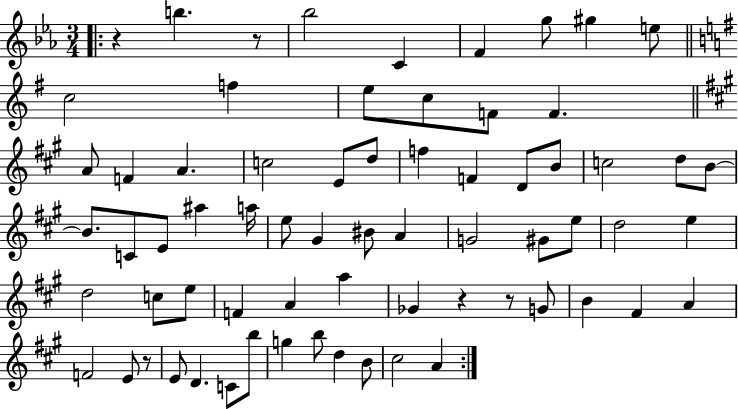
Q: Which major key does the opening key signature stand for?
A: Eb major